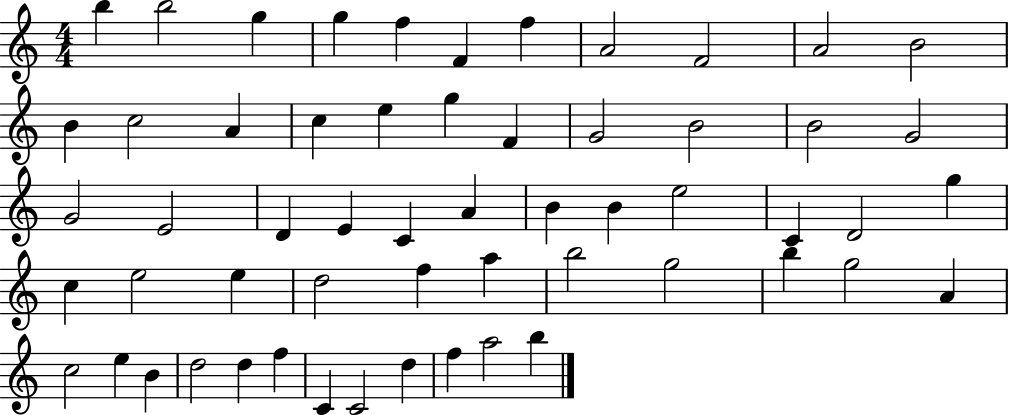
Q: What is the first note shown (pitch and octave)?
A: B5